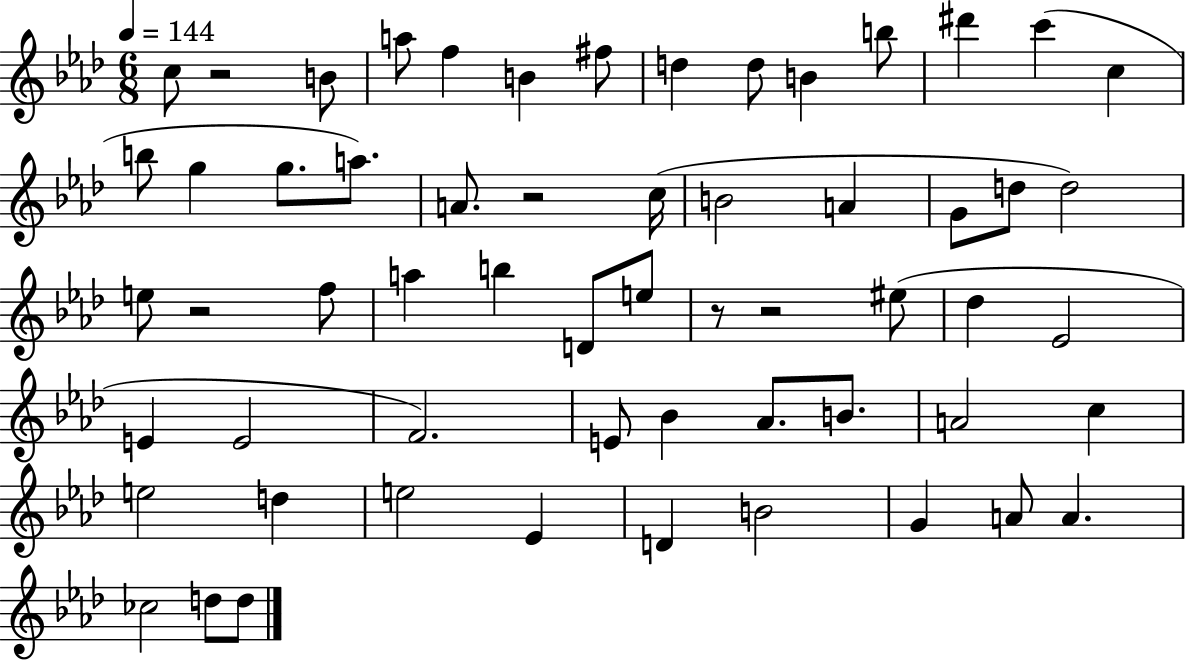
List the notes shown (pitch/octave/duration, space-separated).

C5/e R/h B4/e A5/e F5/q B4/q F#5/e D5/q D5/e B4/q B5/e D#6/q C6/q C5/q B5/e G5/q G5/e. A5/e. A4/e. R/h C5/s B4/h A4/q G4/e D5/e D5/h E5/e R/h F5/e A5/q B5/q D4/e E5/e R/e R/h E#5/e Db5/q Eb4/h E4/q E4/h F4/h. E4/e Bb4/q Ab4/e. B4/e. A4/h C5/q E5/h D5/q E5/h Eb4/q D4/q B4/h G4/q A4/e A4/q. Cb5/h D5/e D5/e